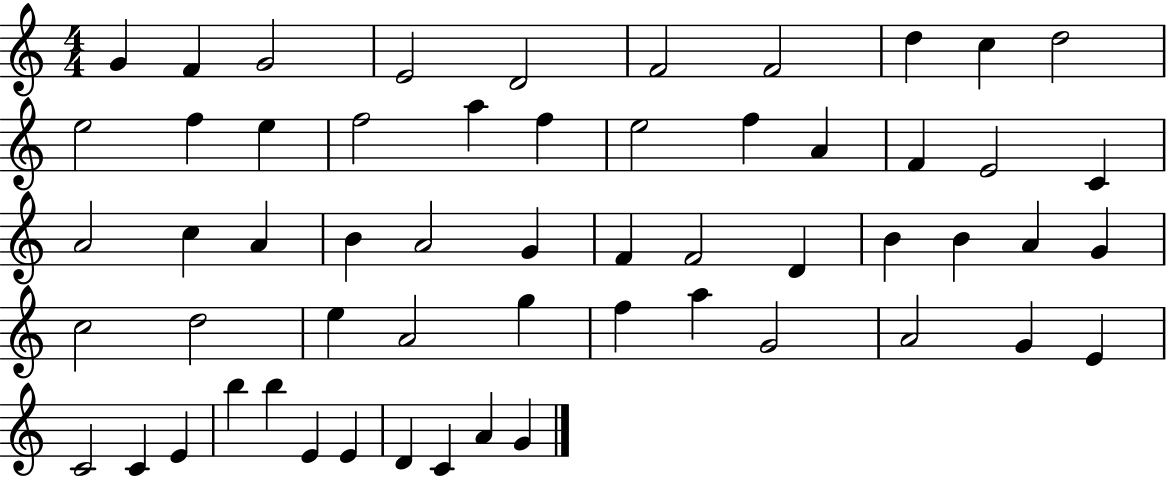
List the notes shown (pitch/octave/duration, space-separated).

G4/q F4/q G4/h E4/h D4/h F4/h F4/h D5/q C5/q D5/h E5/h F5/q E5/q F5/h A5/q F5/q E5/h F5/q A4/q F4/q E4/h C4/q A4/h C5/q A4/q B4/q A4/h G4/q F4/q F4/h D4/q B4/q B4/q A4/q G4/q C5/h D5/h E5/q A4/h G5/q F5/q A5/q G4/h A4/h G4/q E4/q C4/h C4/q E4/q B5/q B5/q E4/q E4/q D4/q C4/q A4/q G4/q